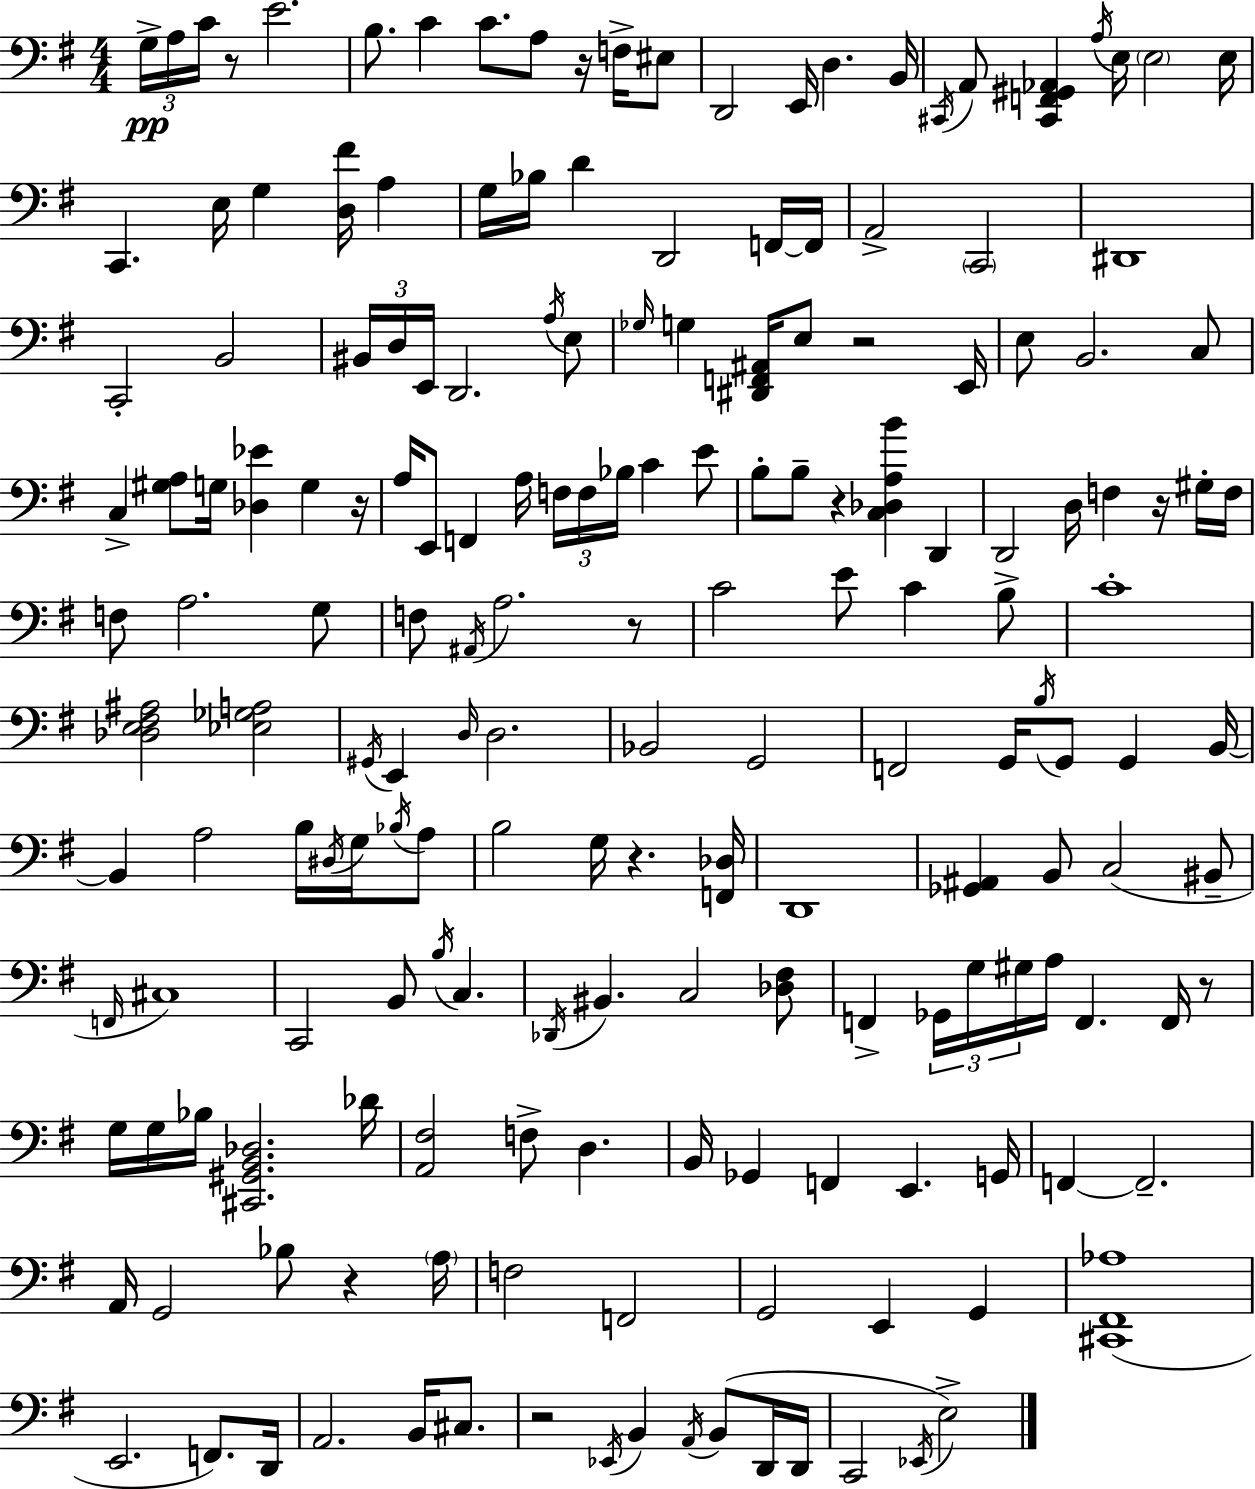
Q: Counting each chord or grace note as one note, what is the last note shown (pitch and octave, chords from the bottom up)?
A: E3